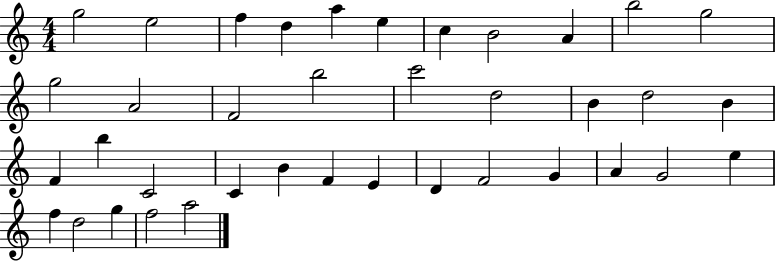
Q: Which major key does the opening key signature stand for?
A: C major